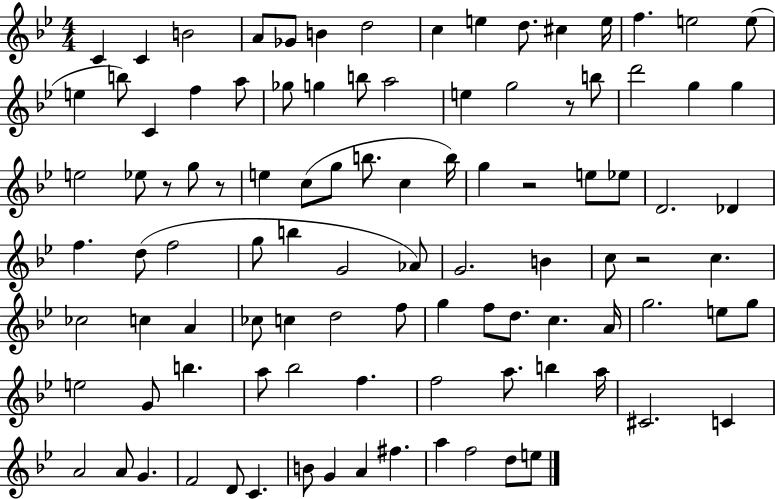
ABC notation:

X:1
T:
M:4/4
L:1/8
K:Bb
C2 C2 =B4 | A _G =B2 d4 | c2 =e2 d3/2 ^c2 =e/2 | f3 =e4 (=e |
=e2 =b) C2 f2 a | _g =g2 =b a4 | =e2 g4 z =b | d'4 g2 g2 |
=e4 _e z g z | =e2 (c g =b3/2 c2 =b/2) | g2 z4 =e _e | D6 _D2 |
f3 (d f4 | g =b2 G4 _A) | G6 =B2 | c z4 c3 |
_c4 =c2 A2 | _c =c2 d4 f | g2 f d3/2 c3 A/2 | g6 =e g |
=e4 G =b3 | a b4 f3 | f4 a3/2 =b2 a/2 | ^C6 =C2 |
A4 A G3 | F4 D C3 | =B G2 A2 ^f3 | a2 f4 d =e |]